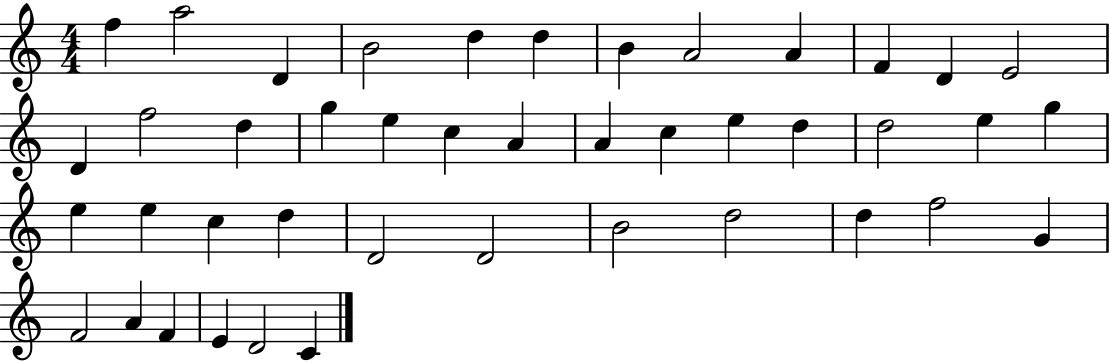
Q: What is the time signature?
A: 4/4